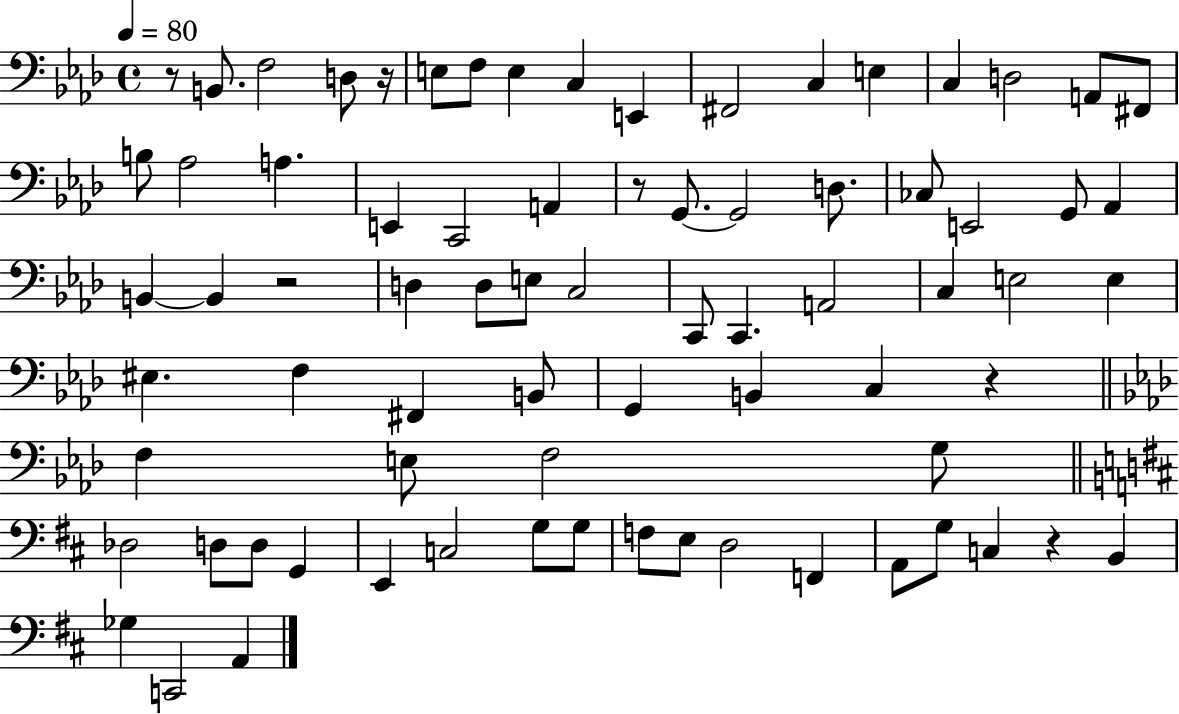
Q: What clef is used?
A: bass